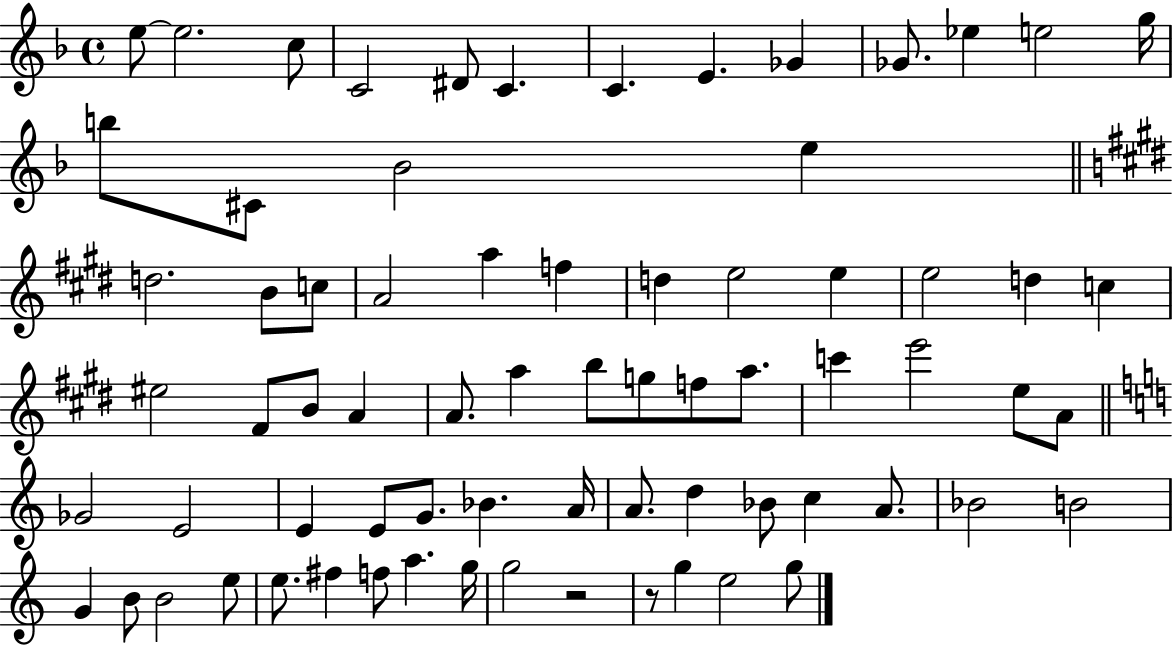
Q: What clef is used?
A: treble